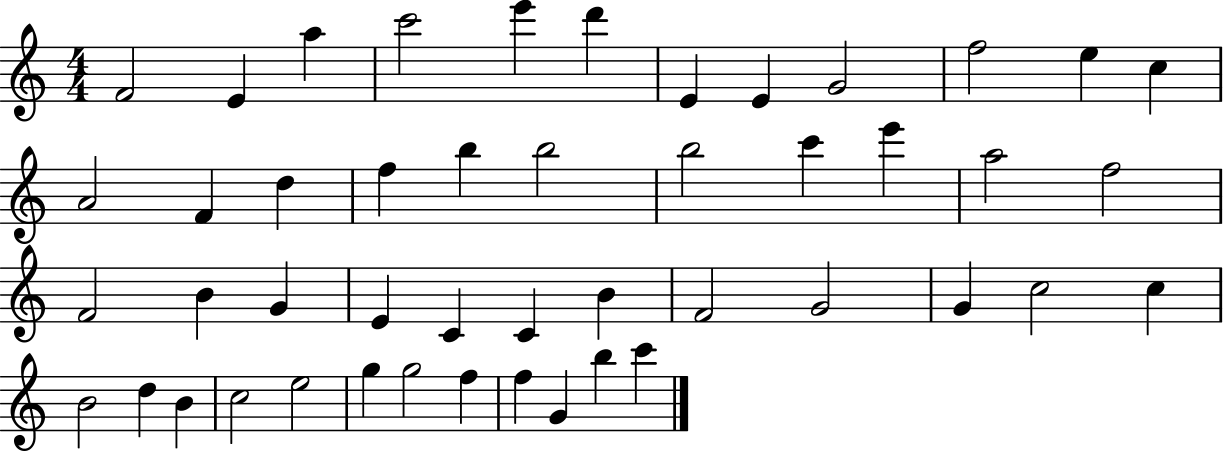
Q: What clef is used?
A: treble